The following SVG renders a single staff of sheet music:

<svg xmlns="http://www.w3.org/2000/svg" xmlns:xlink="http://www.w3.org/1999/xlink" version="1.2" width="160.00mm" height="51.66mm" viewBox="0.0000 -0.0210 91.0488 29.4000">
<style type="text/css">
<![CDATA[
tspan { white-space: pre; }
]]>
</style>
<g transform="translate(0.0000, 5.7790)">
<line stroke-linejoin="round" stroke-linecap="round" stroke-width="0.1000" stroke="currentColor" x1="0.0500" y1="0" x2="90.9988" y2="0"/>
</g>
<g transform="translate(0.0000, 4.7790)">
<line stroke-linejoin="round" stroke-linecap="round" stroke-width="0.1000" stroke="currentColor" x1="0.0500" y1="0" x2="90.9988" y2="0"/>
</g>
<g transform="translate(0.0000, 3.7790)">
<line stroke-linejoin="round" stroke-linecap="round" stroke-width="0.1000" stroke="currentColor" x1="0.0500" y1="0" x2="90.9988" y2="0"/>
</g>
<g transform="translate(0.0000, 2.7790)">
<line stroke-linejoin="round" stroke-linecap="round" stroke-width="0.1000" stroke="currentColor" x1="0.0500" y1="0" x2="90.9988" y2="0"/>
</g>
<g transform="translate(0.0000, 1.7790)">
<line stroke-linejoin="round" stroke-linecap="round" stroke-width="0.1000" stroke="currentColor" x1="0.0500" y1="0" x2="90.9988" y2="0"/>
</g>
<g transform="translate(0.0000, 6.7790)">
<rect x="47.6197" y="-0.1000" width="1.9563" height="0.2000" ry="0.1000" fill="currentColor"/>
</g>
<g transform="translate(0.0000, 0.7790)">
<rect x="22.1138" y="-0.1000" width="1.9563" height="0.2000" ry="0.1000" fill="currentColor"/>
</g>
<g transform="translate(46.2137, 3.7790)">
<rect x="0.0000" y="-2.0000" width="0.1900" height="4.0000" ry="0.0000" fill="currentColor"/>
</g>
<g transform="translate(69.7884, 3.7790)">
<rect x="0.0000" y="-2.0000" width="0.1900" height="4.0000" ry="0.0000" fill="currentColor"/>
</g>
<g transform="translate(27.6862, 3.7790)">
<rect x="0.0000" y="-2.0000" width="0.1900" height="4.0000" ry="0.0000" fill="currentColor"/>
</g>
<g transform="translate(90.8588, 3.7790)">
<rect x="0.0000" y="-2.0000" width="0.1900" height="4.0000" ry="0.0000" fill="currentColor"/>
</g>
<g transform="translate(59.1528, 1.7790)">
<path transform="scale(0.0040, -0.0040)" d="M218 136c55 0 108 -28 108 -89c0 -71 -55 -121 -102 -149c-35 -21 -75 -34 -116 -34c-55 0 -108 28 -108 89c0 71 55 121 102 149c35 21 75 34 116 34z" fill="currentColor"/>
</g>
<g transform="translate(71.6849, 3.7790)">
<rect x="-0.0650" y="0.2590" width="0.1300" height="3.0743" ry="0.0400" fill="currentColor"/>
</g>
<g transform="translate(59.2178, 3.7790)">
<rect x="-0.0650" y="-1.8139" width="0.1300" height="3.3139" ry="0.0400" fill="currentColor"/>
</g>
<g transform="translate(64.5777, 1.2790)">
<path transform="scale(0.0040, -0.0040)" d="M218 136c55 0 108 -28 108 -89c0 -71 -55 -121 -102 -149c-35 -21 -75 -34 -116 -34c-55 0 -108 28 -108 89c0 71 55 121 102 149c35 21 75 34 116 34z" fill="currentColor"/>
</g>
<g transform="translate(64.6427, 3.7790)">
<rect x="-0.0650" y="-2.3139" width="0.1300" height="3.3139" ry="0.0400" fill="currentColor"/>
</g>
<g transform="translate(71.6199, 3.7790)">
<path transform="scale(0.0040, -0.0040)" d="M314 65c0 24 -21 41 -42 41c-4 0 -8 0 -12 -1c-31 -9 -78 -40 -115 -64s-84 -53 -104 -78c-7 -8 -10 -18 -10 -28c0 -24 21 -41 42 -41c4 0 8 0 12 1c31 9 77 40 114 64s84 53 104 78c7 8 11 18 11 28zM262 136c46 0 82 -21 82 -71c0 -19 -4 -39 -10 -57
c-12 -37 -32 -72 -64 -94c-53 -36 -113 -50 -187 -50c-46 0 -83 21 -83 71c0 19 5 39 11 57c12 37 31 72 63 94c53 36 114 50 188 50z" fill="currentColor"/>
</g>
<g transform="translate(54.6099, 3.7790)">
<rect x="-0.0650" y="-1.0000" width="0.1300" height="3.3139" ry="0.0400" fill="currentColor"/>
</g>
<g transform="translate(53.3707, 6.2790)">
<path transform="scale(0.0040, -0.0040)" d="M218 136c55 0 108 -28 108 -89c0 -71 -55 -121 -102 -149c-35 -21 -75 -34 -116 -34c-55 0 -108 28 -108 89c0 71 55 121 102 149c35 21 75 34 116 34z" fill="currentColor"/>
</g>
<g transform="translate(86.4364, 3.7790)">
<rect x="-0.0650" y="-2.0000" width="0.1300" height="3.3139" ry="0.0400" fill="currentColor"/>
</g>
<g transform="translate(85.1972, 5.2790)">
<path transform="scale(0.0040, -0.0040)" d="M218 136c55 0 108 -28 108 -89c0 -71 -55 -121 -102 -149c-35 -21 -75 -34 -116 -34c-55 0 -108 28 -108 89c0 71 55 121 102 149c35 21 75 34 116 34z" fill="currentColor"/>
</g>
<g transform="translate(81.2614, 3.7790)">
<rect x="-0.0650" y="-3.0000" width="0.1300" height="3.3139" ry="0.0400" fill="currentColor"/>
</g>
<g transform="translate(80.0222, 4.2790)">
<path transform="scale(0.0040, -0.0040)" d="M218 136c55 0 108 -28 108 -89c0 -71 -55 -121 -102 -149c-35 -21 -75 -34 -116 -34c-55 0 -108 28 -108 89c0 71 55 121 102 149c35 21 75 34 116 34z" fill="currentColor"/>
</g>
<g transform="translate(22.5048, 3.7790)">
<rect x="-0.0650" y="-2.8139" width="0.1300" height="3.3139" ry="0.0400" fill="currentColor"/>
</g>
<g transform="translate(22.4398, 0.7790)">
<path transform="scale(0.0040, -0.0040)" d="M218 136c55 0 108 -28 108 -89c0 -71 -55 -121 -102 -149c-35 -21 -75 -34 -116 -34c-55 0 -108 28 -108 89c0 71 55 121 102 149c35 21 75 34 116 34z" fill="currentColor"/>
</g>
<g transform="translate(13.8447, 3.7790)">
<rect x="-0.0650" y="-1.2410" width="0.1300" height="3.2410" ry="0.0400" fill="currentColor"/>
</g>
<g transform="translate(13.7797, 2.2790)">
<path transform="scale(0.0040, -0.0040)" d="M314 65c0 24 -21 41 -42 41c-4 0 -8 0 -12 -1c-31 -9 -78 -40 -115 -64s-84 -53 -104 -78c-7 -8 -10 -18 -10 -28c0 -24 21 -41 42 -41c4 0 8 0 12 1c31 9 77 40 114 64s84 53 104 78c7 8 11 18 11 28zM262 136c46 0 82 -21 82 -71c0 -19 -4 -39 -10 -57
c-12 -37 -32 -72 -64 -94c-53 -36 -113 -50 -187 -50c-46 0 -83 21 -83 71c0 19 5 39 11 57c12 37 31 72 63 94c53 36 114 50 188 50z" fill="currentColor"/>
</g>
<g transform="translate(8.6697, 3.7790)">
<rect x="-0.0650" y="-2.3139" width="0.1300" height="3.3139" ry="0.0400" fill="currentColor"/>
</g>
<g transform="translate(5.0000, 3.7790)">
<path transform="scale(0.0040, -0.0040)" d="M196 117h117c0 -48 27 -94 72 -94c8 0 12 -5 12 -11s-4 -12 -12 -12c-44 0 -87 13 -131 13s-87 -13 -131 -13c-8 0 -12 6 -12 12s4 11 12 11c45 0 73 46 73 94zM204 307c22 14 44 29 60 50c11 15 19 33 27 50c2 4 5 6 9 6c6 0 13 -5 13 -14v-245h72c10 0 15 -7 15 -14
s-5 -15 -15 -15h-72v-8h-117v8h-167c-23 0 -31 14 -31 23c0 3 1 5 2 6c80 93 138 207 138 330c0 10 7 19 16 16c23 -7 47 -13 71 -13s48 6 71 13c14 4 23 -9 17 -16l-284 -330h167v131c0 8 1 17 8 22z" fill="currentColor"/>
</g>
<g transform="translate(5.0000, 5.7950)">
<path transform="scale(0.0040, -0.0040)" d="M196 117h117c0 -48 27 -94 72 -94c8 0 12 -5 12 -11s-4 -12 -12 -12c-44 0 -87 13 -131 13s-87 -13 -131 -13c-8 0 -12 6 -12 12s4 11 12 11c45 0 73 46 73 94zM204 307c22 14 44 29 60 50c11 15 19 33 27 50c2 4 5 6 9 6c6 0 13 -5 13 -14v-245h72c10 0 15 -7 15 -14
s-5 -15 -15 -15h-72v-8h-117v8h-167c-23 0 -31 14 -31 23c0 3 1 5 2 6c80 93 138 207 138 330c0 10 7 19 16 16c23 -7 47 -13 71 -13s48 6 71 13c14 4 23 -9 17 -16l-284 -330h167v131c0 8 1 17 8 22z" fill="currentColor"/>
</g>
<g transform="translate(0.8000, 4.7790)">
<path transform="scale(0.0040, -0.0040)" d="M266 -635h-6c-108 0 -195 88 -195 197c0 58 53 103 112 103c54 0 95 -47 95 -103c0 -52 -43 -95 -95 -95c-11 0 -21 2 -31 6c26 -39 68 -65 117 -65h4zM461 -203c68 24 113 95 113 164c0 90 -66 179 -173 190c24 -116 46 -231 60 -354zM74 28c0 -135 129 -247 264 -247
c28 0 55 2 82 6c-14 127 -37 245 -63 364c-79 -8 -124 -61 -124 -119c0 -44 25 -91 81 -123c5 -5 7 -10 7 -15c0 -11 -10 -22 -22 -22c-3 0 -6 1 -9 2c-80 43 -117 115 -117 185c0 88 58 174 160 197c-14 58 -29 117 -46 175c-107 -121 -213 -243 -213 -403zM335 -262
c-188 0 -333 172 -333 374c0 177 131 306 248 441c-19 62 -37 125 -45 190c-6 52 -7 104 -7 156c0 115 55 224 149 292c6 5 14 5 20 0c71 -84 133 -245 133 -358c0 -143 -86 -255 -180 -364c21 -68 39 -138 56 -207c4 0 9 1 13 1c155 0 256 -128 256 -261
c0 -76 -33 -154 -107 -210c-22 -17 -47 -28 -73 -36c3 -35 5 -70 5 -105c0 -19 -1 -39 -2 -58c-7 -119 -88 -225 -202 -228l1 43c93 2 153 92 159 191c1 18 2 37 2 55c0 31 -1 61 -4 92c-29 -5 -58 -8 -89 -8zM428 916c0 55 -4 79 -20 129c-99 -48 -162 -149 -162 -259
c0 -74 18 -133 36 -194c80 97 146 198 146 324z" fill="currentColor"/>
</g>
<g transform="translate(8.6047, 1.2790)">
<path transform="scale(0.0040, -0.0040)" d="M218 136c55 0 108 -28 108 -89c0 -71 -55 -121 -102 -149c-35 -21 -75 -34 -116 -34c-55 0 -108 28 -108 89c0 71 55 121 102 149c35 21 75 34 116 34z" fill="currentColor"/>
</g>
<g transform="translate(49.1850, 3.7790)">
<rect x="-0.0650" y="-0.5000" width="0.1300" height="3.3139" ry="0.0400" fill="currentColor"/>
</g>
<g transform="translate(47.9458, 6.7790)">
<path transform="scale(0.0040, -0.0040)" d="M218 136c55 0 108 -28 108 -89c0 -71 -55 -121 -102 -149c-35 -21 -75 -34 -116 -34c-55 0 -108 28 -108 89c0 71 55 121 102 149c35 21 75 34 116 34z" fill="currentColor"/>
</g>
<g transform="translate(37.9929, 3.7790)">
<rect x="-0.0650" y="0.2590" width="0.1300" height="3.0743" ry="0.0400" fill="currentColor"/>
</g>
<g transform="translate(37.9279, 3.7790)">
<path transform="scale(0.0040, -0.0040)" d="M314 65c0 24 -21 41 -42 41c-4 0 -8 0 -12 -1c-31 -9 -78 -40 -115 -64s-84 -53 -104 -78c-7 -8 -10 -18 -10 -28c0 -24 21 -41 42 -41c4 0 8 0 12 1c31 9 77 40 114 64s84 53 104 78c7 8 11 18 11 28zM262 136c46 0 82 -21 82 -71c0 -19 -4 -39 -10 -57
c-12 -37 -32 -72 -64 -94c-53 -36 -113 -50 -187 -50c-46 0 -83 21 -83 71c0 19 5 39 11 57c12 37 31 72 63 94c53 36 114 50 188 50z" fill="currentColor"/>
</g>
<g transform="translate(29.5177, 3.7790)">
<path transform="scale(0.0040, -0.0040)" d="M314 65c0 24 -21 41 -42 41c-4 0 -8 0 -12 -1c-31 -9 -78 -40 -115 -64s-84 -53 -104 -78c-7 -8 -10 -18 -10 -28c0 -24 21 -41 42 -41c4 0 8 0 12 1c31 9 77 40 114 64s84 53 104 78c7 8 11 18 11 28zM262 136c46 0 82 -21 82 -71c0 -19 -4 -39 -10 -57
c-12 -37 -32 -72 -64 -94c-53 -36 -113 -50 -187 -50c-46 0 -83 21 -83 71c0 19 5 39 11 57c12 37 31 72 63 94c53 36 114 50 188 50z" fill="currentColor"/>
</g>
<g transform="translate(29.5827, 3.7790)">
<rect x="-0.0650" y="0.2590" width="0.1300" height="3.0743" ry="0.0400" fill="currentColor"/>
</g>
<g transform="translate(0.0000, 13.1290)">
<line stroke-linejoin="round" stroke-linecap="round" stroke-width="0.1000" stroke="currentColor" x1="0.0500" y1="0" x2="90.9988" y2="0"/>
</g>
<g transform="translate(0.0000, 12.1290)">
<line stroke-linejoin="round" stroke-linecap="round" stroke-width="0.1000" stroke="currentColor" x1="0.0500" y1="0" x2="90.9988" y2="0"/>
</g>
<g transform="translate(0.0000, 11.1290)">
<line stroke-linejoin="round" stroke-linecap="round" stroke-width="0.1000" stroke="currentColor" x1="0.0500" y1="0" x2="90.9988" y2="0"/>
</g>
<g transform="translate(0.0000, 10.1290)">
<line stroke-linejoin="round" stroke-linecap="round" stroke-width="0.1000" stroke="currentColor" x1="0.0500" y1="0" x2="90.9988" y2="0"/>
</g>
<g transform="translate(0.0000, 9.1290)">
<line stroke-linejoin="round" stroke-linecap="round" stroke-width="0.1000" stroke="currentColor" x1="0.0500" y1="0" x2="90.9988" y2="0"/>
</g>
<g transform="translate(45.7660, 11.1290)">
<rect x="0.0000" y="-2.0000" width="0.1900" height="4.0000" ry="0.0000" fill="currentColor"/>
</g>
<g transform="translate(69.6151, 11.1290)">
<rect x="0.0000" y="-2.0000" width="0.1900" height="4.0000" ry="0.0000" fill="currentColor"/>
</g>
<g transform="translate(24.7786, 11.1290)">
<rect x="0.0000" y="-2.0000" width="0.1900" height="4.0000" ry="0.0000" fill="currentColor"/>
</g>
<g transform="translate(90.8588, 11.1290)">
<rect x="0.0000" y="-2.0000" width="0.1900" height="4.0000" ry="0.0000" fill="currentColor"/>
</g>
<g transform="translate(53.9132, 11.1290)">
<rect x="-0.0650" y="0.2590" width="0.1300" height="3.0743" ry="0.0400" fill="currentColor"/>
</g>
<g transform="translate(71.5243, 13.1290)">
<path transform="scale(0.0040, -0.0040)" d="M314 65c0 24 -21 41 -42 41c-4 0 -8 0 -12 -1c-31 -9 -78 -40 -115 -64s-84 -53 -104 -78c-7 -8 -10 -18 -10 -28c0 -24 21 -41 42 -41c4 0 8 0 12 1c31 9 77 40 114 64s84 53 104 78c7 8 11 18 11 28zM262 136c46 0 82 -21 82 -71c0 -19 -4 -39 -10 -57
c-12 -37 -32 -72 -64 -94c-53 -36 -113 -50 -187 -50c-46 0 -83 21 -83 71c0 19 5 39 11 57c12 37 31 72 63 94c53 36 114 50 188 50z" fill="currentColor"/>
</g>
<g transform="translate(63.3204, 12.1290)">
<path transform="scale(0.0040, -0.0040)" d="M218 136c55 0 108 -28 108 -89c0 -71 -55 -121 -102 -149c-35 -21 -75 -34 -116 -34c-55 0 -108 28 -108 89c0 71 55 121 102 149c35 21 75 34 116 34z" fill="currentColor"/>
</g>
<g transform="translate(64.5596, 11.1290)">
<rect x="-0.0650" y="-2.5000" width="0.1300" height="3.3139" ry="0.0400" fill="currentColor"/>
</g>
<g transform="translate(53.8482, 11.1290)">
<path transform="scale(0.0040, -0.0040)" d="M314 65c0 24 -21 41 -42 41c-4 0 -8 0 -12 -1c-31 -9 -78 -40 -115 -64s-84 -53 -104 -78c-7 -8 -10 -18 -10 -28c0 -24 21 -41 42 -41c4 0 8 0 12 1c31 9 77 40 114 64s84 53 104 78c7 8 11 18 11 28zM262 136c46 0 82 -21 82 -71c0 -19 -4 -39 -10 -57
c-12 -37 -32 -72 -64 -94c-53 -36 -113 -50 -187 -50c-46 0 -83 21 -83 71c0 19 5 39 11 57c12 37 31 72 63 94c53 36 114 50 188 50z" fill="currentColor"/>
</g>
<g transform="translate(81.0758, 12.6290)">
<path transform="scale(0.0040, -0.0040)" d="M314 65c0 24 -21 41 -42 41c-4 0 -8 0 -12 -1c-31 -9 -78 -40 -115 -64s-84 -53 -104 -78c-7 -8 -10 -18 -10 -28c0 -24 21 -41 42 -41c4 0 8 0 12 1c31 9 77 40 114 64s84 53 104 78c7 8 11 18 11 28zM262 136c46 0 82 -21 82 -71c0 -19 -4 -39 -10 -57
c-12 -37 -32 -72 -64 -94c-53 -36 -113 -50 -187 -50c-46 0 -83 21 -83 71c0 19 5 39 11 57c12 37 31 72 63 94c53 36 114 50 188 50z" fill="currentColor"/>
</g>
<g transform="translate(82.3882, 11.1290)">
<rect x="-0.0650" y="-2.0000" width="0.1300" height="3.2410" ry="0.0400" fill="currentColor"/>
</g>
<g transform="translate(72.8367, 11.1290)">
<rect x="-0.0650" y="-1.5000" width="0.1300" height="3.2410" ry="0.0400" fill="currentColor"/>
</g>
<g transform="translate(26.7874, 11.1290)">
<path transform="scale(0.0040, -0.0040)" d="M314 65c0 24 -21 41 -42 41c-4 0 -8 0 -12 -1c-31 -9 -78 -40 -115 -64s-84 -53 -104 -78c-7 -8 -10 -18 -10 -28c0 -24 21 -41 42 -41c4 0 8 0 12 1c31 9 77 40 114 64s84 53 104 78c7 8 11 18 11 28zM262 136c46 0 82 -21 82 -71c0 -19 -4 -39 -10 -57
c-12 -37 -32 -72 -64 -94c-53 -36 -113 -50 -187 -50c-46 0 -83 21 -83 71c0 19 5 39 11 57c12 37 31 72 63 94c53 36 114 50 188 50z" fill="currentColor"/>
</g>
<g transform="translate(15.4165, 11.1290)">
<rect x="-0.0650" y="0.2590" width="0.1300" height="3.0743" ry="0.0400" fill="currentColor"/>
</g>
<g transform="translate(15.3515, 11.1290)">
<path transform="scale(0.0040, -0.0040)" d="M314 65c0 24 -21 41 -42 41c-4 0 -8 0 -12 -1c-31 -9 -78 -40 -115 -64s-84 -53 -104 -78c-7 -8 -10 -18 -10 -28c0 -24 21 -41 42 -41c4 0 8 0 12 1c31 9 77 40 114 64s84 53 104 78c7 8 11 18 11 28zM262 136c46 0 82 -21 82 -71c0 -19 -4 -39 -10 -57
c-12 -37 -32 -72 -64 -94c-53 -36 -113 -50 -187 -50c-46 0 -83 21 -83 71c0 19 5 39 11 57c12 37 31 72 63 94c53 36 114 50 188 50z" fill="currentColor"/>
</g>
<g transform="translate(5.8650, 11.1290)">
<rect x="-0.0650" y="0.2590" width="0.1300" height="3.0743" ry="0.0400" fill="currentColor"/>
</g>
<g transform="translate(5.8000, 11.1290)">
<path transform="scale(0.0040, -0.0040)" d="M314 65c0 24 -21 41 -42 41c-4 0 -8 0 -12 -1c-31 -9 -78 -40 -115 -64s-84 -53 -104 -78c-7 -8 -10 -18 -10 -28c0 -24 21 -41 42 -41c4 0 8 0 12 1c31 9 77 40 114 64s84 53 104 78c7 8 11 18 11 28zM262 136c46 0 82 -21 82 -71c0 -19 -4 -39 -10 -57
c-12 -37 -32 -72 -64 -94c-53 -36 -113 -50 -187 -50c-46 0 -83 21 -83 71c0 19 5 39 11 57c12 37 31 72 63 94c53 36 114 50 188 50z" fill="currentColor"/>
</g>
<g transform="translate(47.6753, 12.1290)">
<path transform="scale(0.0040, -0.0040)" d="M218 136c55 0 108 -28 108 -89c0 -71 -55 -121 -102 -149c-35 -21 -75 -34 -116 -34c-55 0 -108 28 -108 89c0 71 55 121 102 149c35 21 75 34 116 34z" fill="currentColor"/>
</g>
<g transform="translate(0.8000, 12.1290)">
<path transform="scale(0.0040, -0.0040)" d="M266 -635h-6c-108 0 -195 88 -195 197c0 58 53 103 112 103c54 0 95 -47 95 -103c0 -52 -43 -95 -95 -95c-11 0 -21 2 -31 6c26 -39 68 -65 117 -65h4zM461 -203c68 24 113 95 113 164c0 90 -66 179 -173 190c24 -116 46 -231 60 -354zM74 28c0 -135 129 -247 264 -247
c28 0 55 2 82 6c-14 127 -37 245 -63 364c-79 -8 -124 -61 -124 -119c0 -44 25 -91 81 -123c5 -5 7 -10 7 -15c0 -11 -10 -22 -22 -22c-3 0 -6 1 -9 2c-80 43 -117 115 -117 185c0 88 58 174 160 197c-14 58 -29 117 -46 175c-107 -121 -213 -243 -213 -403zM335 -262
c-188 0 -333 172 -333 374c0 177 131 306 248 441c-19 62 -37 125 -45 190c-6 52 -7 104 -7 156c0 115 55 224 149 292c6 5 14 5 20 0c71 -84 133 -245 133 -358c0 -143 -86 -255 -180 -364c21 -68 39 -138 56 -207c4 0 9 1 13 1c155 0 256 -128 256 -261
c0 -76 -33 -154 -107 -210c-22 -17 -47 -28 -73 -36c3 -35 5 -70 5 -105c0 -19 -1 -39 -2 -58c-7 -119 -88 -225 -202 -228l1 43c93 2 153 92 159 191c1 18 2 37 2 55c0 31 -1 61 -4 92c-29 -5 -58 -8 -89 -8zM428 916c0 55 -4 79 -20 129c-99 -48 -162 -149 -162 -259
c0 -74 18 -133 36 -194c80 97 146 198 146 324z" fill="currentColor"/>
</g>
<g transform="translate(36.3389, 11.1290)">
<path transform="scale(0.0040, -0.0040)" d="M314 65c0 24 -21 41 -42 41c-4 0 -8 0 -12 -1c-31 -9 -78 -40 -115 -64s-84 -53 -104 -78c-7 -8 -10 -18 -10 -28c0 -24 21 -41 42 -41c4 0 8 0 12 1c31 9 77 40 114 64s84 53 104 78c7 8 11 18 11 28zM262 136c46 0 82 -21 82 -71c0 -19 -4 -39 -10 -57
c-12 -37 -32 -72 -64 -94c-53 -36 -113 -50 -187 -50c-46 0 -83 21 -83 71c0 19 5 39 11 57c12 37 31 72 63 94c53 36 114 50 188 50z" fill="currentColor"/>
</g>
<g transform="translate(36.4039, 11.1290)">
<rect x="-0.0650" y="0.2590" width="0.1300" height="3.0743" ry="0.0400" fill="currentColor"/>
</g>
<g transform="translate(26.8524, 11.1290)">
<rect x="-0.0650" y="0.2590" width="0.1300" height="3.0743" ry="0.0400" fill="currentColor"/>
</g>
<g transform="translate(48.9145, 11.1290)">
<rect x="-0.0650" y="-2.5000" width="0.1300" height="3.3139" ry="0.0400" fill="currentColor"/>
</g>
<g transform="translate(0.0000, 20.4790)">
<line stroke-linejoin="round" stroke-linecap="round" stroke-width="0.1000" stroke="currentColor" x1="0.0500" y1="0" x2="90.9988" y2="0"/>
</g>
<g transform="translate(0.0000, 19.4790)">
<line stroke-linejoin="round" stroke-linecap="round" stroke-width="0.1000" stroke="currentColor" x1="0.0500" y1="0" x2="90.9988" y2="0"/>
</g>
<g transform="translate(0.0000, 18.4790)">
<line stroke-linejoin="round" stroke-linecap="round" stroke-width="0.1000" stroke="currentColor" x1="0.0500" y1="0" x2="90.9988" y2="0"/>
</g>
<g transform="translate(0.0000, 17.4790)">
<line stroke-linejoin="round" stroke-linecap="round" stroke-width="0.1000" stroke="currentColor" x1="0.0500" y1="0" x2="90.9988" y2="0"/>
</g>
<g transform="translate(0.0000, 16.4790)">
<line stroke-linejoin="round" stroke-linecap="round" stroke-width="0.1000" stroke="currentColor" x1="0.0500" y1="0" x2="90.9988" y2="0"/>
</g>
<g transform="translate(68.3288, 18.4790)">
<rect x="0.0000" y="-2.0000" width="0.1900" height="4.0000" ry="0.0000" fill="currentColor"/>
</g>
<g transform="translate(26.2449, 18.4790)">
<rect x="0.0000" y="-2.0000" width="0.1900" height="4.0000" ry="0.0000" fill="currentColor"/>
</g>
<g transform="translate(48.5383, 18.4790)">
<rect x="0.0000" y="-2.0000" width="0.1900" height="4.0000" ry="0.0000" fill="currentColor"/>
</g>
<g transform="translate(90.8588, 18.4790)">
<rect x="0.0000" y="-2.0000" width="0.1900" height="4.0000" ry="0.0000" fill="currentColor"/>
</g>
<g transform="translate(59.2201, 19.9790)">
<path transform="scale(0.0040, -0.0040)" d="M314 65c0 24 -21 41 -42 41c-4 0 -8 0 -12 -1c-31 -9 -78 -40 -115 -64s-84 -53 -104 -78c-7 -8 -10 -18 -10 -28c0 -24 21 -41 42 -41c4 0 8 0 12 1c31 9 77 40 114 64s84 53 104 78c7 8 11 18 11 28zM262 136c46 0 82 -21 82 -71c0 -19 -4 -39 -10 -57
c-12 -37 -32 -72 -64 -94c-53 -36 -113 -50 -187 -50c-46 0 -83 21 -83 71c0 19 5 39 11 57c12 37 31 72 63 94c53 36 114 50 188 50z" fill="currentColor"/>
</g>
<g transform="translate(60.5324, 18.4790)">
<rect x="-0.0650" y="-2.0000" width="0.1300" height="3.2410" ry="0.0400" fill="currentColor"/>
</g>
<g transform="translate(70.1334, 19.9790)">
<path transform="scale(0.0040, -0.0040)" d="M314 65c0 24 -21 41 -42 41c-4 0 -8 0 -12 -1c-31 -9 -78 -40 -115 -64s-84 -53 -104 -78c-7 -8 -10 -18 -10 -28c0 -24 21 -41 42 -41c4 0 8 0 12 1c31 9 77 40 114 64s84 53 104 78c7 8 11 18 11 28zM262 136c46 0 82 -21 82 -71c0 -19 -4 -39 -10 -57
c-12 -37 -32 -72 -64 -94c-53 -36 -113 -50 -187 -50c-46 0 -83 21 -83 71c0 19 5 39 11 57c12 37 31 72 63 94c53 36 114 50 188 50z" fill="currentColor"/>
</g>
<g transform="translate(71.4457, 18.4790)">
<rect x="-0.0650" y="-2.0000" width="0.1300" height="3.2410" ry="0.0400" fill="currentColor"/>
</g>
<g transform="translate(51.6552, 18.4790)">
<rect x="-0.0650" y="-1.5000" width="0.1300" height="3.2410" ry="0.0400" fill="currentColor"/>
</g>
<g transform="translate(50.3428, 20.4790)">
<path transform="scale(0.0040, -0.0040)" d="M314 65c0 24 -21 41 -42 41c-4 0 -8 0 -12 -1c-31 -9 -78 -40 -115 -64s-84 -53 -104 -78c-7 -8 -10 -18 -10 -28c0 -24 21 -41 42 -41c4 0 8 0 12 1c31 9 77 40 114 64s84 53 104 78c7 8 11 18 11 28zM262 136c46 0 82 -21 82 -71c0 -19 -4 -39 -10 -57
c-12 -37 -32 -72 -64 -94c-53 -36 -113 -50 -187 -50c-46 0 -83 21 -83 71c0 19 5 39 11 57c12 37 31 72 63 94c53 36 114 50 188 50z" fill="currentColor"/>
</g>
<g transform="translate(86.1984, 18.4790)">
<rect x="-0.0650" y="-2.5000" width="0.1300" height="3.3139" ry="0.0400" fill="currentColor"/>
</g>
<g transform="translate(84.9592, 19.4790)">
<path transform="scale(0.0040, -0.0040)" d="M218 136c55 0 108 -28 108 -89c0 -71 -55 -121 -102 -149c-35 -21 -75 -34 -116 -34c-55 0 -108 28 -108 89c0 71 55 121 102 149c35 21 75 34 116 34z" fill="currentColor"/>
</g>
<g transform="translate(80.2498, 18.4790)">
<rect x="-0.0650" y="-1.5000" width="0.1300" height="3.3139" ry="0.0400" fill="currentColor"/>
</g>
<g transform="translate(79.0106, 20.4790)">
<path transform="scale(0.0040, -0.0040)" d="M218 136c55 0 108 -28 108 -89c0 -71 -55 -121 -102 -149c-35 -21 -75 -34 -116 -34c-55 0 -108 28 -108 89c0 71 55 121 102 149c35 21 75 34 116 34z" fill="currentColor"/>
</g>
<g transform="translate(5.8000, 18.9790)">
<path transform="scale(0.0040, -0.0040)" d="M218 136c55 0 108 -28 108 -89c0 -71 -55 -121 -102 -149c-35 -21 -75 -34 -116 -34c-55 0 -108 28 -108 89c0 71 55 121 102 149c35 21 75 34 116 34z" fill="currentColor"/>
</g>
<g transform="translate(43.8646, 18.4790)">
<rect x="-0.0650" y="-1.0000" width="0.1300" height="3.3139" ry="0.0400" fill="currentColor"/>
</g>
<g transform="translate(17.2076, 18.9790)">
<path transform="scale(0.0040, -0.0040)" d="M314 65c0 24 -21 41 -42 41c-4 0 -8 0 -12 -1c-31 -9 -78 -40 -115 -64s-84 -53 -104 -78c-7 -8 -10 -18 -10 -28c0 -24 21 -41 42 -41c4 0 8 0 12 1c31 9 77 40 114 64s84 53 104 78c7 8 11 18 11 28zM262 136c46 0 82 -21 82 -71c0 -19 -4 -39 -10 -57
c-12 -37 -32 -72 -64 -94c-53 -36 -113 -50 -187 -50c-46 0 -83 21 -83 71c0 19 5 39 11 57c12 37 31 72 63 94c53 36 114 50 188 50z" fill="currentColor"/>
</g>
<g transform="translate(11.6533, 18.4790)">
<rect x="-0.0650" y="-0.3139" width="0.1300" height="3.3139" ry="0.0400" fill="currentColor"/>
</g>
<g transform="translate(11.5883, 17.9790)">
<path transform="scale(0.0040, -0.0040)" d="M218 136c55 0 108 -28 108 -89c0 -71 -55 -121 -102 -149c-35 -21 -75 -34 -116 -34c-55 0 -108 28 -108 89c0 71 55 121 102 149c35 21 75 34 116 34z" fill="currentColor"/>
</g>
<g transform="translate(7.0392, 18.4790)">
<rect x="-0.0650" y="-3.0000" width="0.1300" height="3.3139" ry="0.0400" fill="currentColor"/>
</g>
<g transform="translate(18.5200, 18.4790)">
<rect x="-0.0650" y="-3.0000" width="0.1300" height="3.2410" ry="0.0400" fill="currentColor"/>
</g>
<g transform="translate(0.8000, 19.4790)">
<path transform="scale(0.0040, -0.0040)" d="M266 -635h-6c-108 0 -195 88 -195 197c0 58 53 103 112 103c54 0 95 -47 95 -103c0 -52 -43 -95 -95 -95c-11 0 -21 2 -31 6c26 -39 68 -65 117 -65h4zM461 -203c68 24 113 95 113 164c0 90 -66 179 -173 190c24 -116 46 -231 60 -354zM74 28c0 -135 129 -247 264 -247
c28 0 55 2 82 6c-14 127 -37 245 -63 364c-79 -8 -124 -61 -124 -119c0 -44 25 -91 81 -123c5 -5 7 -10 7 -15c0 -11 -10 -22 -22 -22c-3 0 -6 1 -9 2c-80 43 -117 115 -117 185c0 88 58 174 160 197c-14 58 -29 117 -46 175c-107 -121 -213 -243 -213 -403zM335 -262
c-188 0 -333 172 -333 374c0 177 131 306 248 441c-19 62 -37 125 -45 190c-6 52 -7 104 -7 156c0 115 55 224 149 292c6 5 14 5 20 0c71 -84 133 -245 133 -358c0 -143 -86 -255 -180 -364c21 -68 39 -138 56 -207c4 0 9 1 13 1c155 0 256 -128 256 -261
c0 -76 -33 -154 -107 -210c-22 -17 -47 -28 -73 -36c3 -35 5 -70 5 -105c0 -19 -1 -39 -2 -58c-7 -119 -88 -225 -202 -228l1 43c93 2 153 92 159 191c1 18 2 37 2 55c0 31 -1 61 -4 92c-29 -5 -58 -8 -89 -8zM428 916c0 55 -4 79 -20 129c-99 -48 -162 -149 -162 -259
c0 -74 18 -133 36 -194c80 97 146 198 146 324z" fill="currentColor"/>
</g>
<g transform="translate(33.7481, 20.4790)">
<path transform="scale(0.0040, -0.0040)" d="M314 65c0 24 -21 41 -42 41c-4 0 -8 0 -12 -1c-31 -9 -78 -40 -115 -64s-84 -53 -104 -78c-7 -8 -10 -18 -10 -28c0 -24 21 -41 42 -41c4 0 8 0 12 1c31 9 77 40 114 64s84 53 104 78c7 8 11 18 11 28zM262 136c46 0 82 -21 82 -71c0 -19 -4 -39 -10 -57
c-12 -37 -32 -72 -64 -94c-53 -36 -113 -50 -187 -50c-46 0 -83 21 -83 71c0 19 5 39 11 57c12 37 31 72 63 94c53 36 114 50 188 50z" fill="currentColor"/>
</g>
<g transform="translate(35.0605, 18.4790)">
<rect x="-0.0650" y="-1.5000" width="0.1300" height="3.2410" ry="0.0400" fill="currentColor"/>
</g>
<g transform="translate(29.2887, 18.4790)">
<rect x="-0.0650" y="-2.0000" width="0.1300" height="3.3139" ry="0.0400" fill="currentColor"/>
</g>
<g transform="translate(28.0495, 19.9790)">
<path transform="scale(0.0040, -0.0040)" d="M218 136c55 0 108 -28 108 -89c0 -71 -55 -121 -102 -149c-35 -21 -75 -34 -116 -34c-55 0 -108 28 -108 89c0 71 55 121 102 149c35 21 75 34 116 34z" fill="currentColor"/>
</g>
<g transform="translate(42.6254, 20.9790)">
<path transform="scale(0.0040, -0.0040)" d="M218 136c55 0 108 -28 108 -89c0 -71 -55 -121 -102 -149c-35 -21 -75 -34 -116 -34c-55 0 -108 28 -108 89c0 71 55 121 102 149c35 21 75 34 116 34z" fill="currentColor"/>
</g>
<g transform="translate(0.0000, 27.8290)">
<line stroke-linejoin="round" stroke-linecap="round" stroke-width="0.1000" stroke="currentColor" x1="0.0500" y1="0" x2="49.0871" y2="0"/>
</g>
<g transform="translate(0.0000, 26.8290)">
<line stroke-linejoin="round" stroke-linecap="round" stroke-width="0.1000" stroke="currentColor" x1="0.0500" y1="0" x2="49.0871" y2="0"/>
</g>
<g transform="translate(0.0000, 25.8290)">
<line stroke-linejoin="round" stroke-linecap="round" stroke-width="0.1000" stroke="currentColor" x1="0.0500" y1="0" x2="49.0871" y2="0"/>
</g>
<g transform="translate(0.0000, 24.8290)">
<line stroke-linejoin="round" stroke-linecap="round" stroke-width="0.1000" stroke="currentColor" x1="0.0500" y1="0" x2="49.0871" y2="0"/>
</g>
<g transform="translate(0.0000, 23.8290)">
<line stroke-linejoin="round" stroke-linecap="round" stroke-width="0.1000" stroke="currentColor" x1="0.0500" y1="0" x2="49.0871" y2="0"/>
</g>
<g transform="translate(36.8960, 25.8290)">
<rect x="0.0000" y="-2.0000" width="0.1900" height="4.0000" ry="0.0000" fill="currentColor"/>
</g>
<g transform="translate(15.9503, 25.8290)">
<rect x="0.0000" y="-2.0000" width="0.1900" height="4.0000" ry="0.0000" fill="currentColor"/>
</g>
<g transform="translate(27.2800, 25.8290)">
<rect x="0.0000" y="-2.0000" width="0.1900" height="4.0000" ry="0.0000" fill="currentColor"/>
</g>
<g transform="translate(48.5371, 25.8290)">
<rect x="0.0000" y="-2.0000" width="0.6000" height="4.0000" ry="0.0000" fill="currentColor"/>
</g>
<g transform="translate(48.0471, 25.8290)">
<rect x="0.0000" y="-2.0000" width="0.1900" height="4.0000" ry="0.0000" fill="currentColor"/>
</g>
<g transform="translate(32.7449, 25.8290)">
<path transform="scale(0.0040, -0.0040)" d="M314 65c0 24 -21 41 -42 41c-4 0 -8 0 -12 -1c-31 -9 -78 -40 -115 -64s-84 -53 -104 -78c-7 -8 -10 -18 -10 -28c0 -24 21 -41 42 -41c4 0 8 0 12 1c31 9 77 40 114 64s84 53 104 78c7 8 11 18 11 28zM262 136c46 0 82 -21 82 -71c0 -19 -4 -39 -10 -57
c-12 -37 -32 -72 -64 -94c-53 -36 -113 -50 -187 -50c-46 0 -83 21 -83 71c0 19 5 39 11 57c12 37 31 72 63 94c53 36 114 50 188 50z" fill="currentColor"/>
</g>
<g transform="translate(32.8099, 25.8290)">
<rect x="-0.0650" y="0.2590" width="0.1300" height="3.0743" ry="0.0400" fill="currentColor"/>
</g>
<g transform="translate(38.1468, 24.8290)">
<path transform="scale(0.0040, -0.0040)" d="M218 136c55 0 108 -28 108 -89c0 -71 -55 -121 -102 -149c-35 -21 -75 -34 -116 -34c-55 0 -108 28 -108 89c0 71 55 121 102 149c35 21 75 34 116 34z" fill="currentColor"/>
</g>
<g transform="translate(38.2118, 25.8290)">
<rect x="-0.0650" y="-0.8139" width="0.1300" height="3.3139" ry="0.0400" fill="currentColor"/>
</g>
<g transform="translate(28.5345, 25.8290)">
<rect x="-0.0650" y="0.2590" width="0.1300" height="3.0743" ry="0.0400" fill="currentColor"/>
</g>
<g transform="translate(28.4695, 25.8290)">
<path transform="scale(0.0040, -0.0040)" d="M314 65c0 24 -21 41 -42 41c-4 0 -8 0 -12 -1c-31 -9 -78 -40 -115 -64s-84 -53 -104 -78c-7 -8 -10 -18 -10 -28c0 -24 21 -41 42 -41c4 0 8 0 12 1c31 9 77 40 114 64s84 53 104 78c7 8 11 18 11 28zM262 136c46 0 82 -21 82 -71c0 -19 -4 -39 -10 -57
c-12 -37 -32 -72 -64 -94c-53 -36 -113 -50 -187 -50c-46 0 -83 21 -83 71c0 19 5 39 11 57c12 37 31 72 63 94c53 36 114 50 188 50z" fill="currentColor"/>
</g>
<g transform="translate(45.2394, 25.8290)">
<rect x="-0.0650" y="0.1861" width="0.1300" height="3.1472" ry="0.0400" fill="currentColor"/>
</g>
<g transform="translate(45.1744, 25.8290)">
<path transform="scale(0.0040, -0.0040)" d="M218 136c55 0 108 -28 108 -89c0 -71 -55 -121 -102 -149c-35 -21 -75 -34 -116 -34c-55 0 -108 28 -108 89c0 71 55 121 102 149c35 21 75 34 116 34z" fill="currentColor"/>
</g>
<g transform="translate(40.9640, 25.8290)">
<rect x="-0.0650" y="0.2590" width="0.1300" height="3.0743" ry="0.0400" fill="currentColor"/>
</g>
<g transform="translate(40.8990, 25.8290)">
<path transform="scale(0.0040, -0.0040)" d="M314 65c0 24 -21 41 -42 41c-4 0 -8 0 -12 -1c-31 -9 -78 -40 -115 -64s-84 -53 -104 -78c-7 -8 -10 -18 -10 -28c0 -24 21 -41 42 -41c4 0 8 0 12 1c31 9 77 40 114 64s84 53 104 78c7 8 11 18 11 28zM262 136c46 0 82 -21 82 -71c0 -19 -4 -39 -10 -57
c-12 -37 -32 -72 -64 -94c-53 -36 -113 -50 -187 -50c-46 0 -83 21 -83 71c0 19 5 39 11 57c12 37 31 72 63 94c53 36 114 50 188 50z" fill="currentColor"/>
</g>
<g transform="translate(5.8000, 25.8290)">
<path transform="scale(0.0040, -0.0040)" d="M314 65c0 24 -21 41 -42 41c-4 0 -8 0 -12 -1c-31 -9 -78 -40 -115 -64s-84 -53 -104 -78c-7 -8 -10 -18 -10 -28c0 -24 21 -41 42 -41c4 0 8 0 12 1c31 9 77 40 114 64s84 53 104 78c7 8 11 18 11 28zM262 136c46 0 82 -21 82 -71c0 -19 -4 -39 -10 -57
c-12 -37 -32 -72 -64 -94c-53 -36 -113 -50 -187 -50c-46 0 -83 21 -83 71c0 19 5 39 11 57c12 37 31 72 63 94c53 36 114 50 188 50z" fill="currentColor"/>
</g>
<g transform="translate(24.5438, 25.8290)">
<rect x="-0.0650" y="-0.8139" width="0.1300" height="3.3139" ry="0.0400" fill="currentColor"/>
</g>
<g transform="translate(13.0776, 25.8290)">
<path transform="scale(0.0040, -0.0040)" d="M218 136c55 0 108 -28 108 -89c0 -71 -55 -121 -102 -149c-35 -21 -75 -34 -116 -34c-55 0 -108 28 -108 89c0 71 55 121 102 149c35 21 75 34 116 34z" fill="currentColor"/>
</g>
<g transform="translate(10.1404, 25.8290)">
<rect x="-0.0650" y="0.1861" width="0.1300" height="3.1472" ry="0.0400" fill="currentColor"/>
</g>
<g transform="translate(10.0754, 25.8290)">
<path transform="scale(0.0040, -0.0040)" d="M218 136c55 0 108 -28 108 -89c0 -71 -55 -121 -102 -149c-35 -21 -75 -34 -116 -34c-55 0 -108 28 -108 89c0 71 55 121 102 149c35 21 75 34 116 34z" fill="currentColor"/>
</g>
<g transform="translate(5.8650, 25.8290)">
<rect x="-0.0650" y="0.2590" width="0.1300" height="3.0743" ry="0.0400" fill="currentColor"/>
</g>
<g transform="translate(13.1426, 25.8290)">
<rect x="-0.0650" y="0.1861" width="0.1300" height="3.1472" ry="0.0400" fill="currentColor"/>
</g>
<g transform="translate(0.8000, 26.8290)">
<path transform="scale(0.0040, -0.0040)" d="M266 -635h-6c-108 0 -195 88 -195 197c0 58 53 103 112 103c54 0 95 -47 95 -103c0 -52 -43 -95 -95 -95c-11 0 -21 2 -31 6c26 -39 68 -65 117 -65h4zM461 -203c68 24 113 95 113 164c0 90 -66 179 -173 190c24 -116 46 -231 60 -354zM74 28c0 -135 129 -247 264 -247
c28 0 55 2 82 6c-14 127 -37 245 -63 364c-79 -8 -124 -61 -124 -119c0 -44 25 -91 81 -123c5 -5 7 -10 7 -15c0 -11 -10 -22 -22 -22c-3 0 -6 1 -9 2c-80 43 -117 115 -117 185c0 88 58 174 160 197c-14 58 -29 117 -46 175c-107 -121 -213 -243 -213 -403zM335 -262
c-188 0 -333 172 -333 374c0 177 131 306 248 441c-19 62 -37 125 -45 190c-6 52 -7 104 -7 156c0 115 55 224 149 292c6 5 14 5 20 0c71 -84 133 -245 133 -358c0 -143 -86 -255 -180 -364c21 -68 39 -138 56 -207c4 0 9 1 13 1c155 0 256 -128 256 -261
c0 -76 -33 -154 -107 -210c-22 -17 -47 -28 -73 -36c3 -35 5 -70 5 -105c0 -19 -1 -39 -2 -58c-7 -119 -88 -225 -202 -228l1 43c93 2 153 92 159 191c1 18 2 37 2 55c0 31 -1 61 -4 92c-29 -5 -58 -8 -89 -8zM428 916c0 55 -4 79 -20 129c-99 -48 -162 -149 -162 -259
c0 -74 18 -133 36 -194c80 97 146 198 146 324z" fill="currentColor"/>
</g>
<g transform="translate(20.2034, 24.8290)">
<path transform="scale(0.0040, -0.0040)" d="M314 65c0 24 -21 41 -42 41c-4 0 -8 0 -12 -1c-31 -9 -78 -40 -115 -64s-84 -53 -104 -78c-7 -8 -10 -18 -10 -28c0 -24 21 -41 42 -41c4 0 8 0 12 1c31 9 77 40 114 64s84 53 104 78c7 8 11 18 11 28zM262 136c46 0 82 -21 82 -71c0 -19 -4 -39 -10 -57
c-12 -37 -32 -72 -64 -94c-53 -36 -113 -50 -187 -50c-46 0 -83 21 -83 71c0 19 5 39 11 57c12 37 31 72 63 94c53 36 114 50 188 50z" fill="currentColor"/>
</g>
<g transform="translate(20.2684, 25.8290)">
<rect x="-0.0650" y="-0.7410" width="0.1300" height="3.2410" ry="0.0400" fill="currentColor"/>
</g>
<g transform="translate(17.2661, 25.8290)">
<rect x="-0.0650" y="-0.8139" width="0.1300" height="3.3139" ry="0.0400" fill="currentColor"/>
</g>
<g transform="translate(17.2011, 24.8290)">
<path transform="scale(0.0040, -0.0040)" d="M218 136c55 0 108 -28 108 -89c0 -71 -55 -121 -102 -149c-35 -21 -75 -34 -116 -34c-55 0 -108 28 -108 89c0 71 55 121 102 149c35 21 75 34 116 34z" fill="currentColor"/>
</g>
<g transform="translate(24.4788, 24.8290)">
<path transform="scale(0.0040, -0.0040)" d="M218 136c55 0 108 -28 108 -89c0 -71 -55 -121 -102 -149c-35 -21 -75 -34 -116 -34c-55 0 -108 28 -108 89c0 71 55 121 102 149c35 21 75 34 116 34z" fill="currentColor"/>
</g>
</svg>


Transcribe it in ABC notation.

X:1
T:
M:4/4
L:1/8
K:C
g2 e4 a2 | B4 B4 | C2 D2 f2 g2 | B4 A2 F2 |
B4 B4 | B4 B4 | G2 B4 G2 | E4 F4 |
A2 c2 A4 | F2 E4 D2 | E4 F4 | F4 E2 G2 |
B4 B2 B2 | d2 d4 d2 | B4 B4 | d2 B4 B2 |]